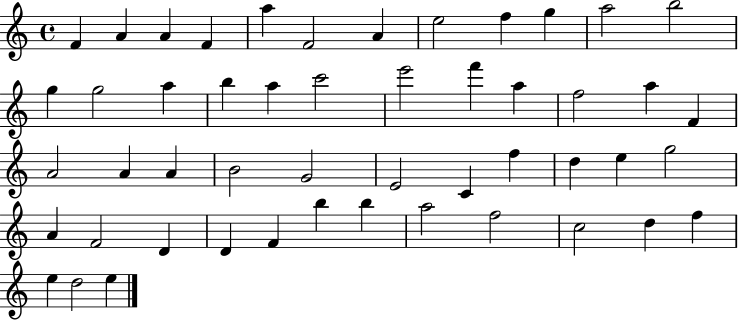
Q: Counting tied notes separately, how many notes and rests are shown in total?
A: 50